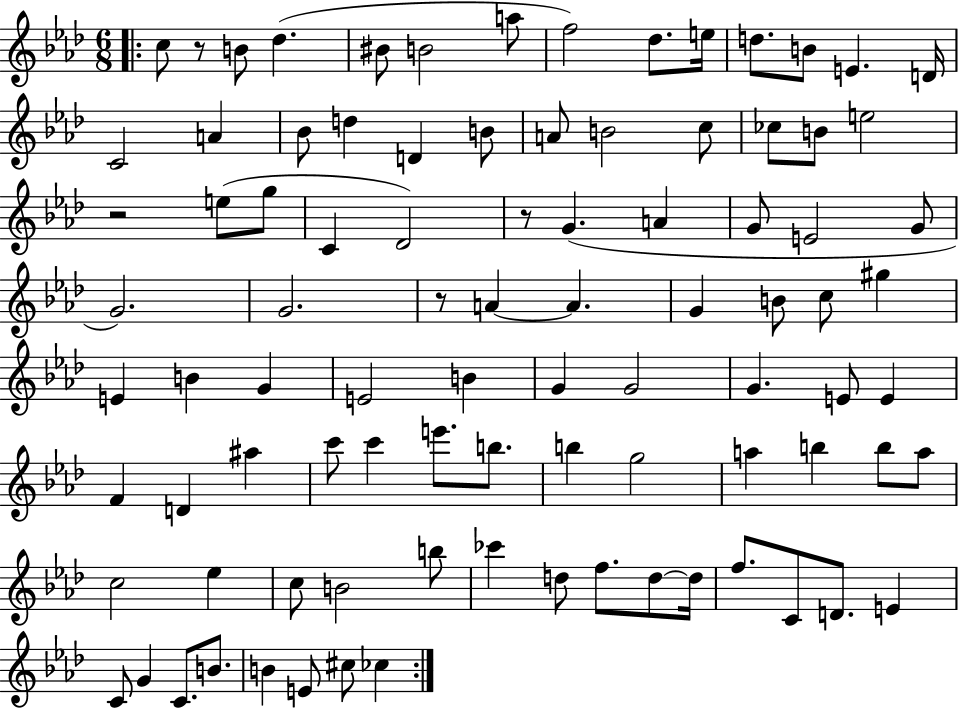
C5/e R/e B4/e Db5/q. B#4/e B4/h A5/e F5/h Db5/e. E5/s D5/e. B4/e E4/q. D4/s C4/h A4/q Bb4/e D5/q D4/q B4/e A4/e B4/h C5/e Cb5/e B4/e E5/h R/h E5/e G5/e C4/q Db4/h R/e G4/q. A4/q G4/e E4/h G4/e G4/h. G4/h. R/e A4/q A4/q. G4/q B4/e C5/e G#5/q E4/q B4/q G4/q E4/h B4/q G4/q G4/h G4/q. E4/e E4/q F4/q D4/q A#5/q C6/e C6/q E6/e. B5/e. B5/q G5/h A5/q B5/q B5/e A5/e C5/h Eb5/q C5/e B4/h B5/e Cb6/q D5/e F5/e. D5/e D5/s F5/e. C4/e D4/e. E4/q C4/e G4/q C4/e. B4/e. B4/q E4/e C#5/e Cb5/q